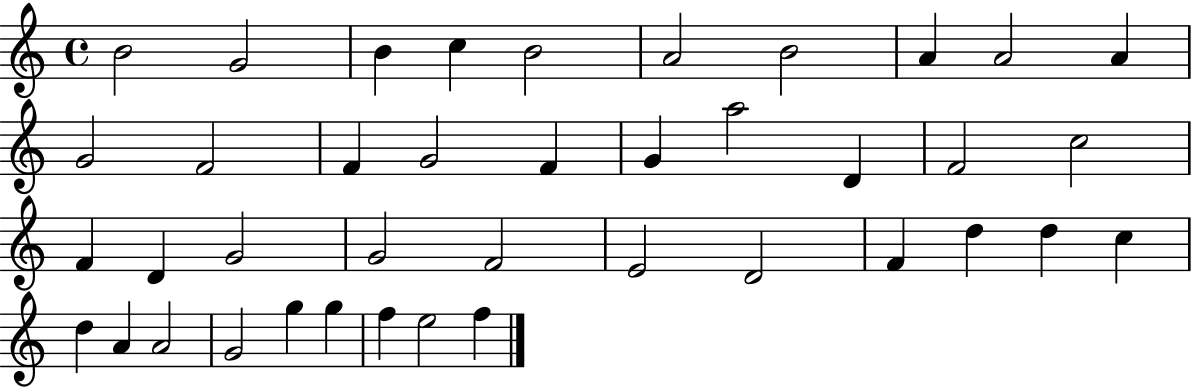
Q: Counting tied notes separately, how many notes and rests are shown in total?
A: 40